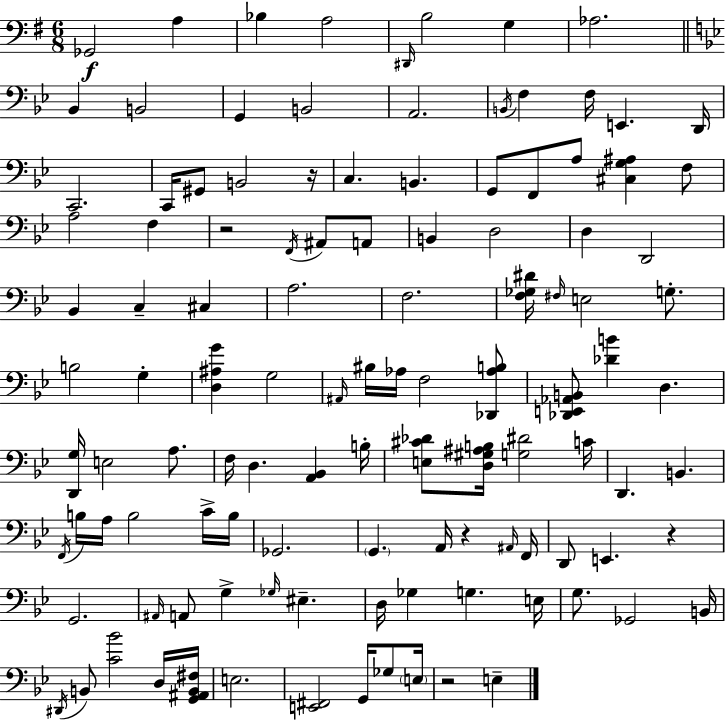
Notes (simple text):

Gb2/h A3/q Bb3/q A3/h {D#2/s} B3/h G3/q Ab3/h. Bb2/q B2/h G2/q B2/h A2/h. {B2/s} F3/q F3/s E2/q. D2/s C2/h. C2/s G#2/e B2/h R/s C3/q. B2/q. G2/e F2/e A3/e [C#3,G3,A#3]/q F3/e A3/h F3/q R/h {F2/s} A#2/e A2/e B2/q D3/h D3/q D2/h Bb2/q C3/q C#3/q A3/h. F3/h. [F3,Gb3,D#4]/s {F#3/s} E3/h G3/e. B3/h G3/q [D3,A#3,G4]/q G3/h {A#2/s} B#3/s Ab3/s F3/h [Db2,Ab3,B3]/e [Db2,E2,Ab2,B2]/e [Db4,B4]/q D3/q. [D2,G3]/s E3/h A3/e. F3/s D3/q. [A2,Bb2]/q B3/s [E3,C#4,Db4]/e [D3,G#3,A#3,B3]/s [G3,D#4]/h C4/s D2/q. B2/q. {F2/s} B3/s A3/s B3/h C4/s B3/s Gb2/h. G2/q. A2/s R/q {A#2/s} F2/s D2/e E2/q. R/q G2/h. {A#2/s} A2/e G3/q {Gb3/s} E#3/q. D3/s Gb3/q G3/q. E3/s G3/e. Gb2/h B2/s {D#2/s} B2/e [C4,Bb4]/h D3/s [G2,A#2,B2,F#3]/s E3/h. [E2,F#2]/h G2/s Gb3/e E3/s R/h E3/q